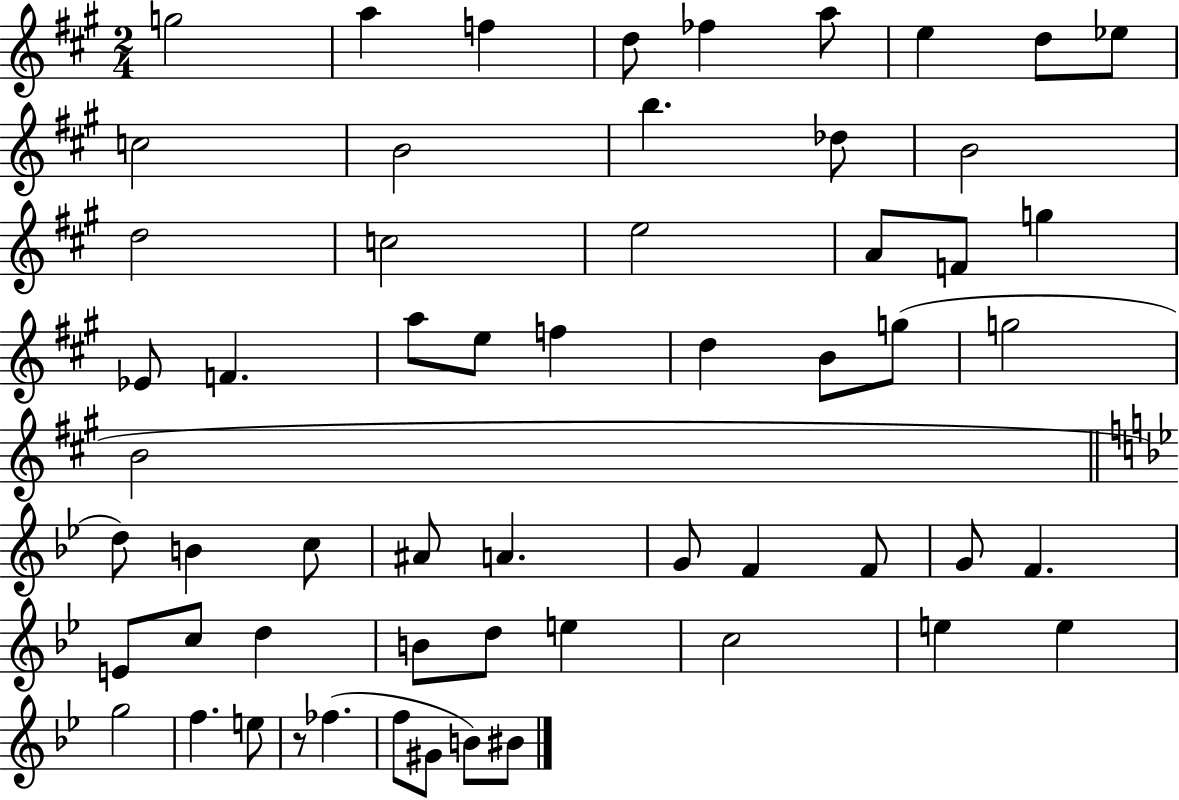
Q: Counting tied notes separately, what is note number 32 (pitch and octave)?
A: B4